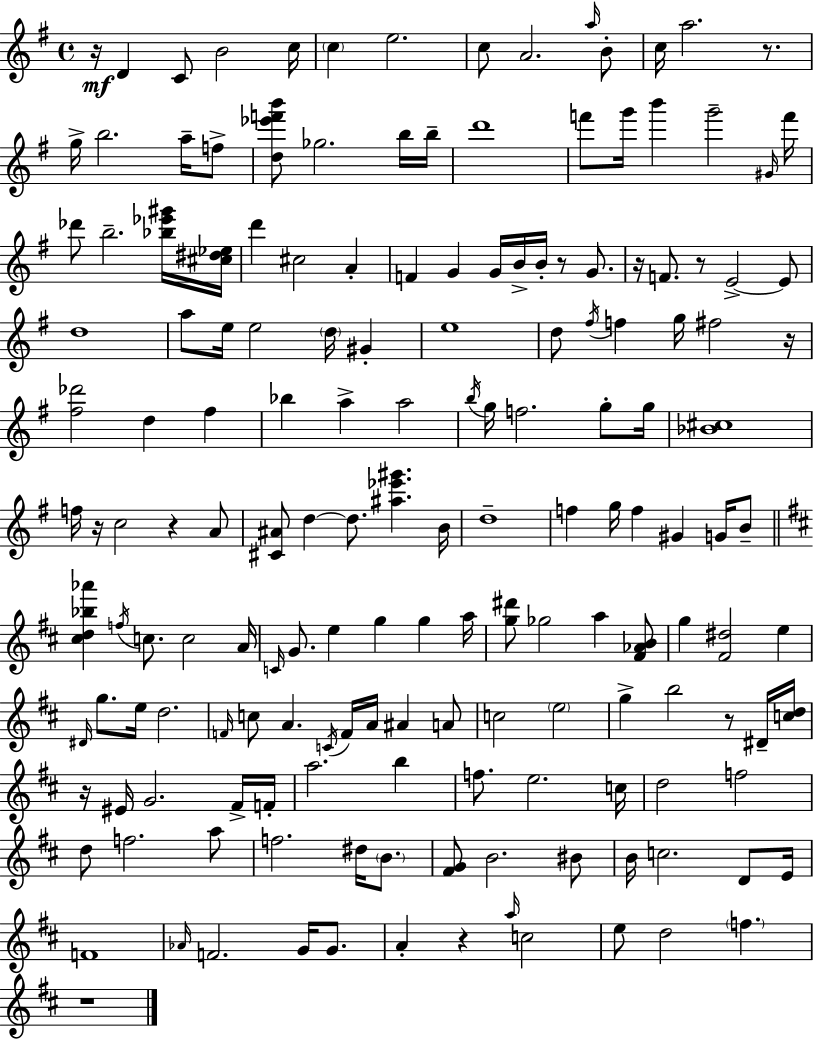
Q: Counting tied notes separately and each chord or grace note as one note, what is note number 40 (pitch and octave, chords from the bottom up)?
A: G4